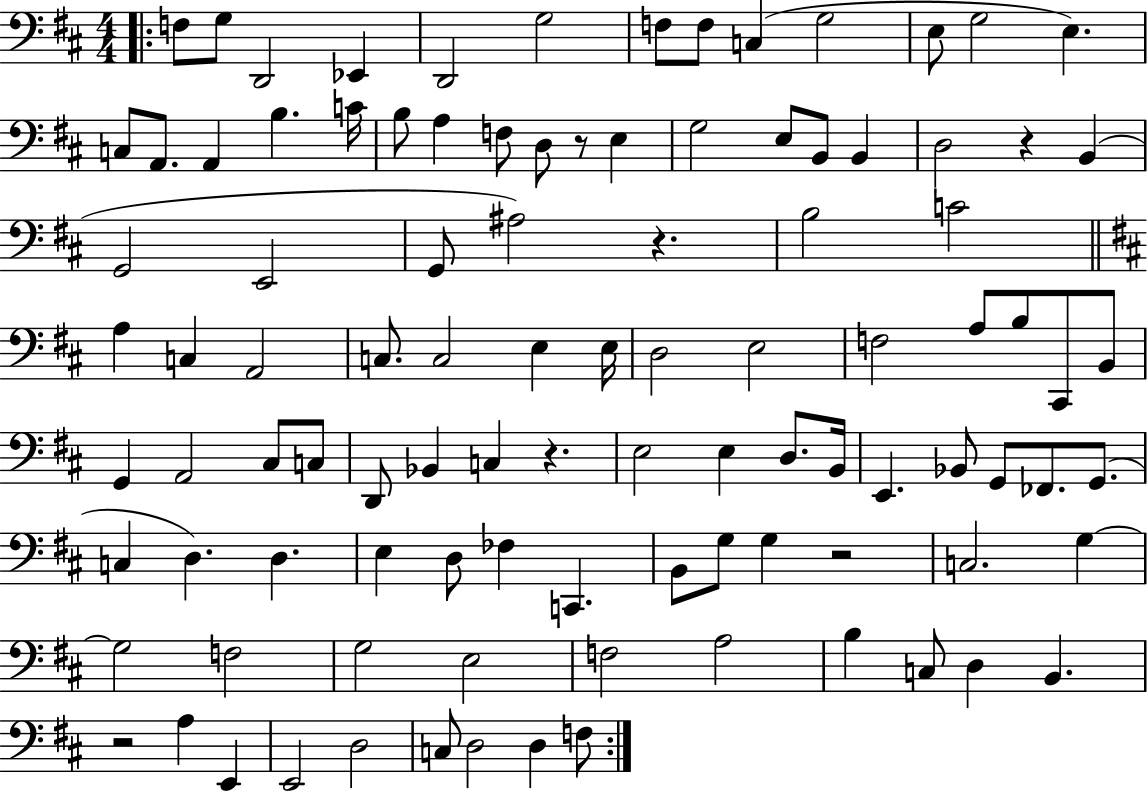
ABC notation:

X:1
T:
M:4/4
L:1/8
K:D clef=bass
|: =F, G, D,,4 _E,,2 | D,,4 G,4 | =F, =F, (=C,2 G,4 | E, G,4 E,3) |
=C, A,,3/2 A,,2 B,3 =C/2 | B, A,2 =F, D, z E,2 | G,4 E, B,, B,,2 | D,4 z2 (B,,2 |
G,,4 E,,4 | G,, ^A,4) z3 | B,4 =C4 ||
K:D clef=bass
A,2 =C,2 A,,4 | =C,3/2 =C,4 E,2 E,/2 | D,4 E,4 | =F,4 A, B, C,, B,, |
G,,2 A,,4 C, =C, | D,, _B,,2 =C,2 z3 | E,4 E,2 D,3/2 B,,/2 | E,,3 _B,, G,, _F,,3/2 (G,,3/2 |
=C,2 D,3) D,3 | E,2 D, _F,2 =C,,3 | B,, G, G,2 z4 | =C,6 G,2- |
G,4 =F,4 | G,4 E,4 | =F,4 A,4 | B,2 =C, D,2 B,,3 |
z4 A,2 E,,2 | E,,4 D,4 | =C, D,4 D,2 =F, :|